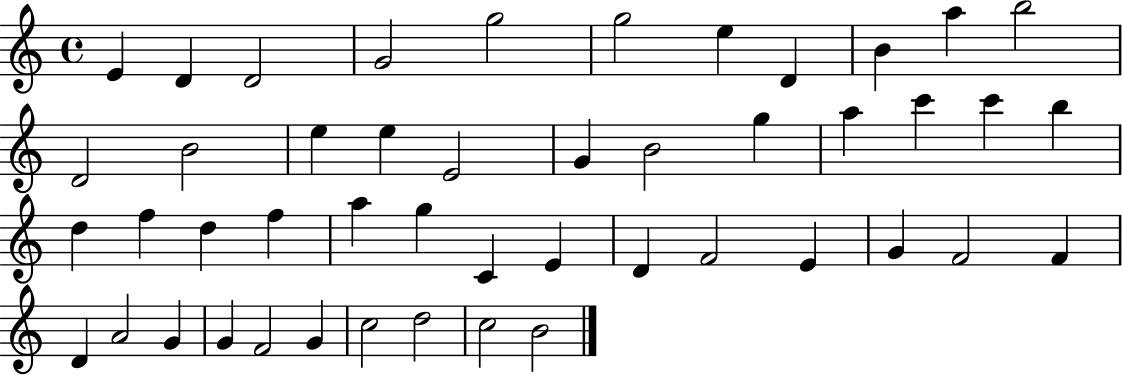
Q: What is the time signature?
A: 4/4